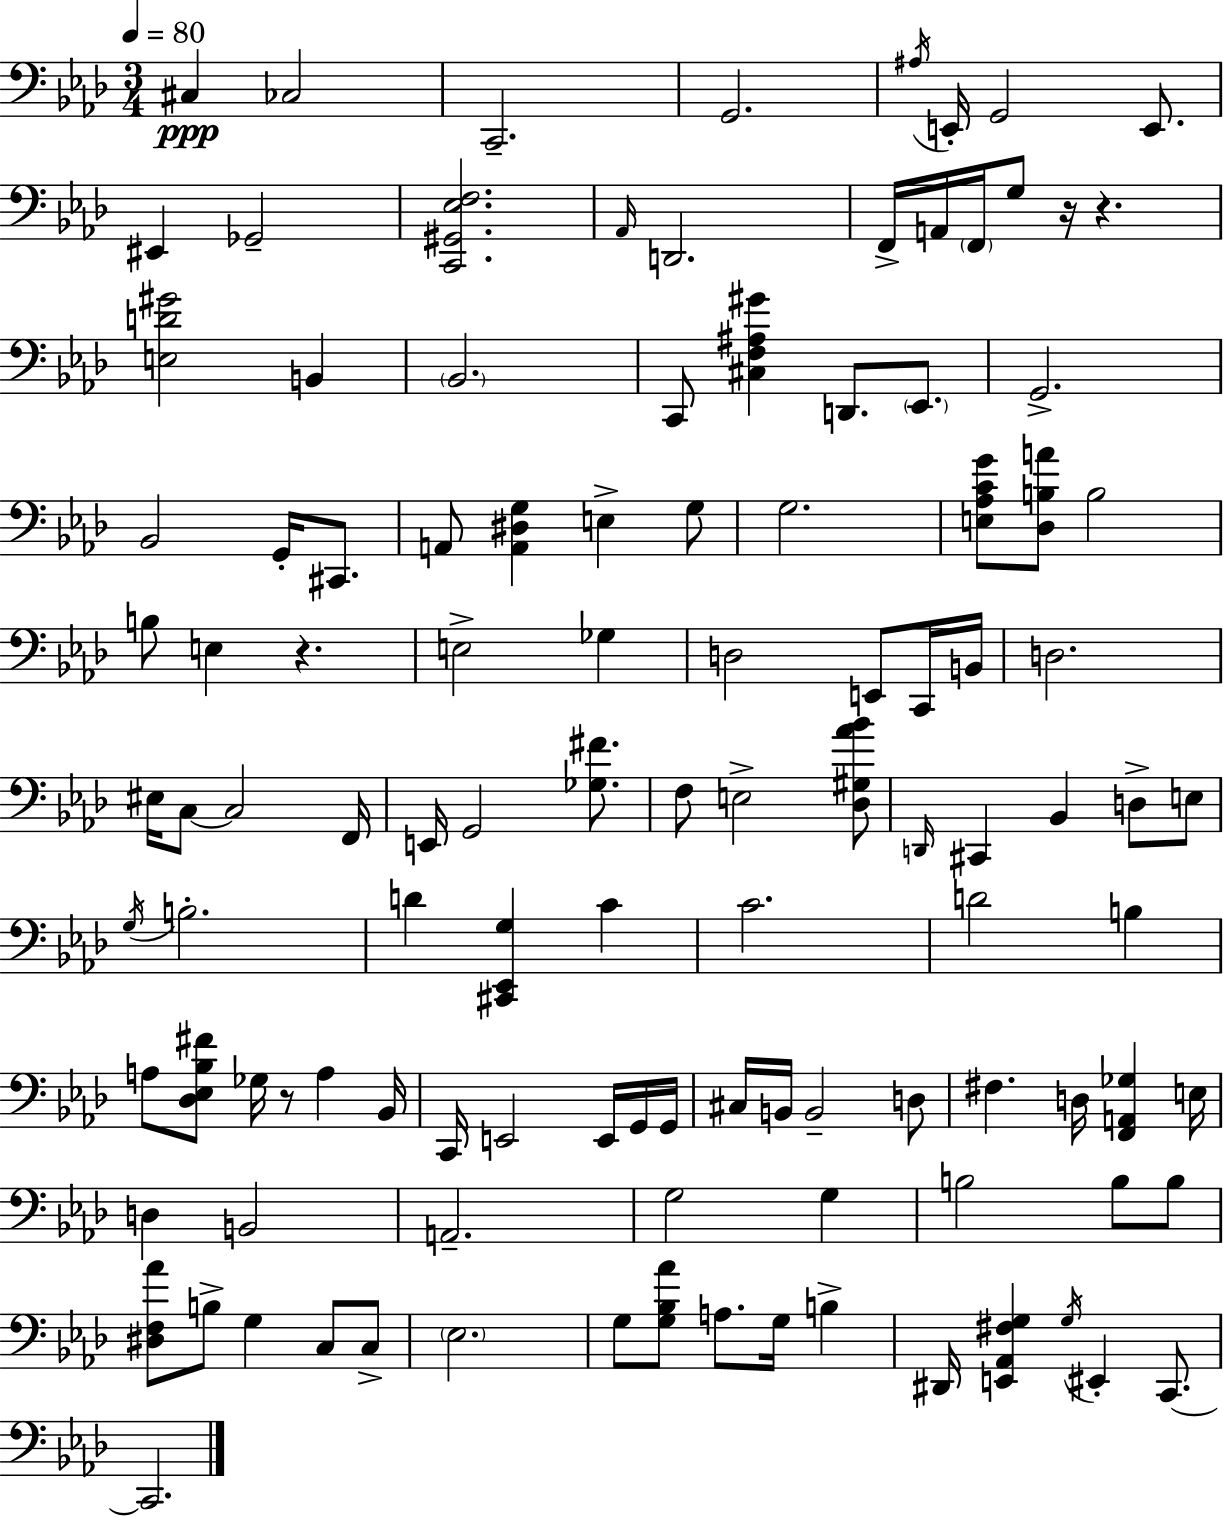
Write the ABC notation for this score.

X:1
T:
M:3/4
L:1/8
Q:1/4=80
K:Ab clef=bass
!ppp!^C,2 _C,4 | !tenuto!C,,6 | G,,6 | {/^A,/2} .=E,,/2 G,,4 =E,,3/2 |
^E,,2 !tenuto!_G,,4 | [C,,^G,,E,F,]6 | {A,,/2} =D,,6 | !accent!F,,/2 =A,,/2 F,,/2 G, z/2 z3 |
[=E,=D^G]4 =B,,2 | B,,6 | C,, [^C,F,^A,^G]2 =D,,3/2 E,,3/2 | !accent!G,,6 |
B,,4 .G,,/2 ^C,,3/2 | =A,, [=A,,^D,G,]2 !accent!=E,2 G, | G,6 | [=E,A,CG] [D,=B,=A] =B,4 |
=B, =E,2 z3 | !accent!=E,4 _G,2 | =D,4 =E,, C,,/2 =B,,/2 | =D,6 |
^E,/2 C,- C,4 F,,/2 | =E,,/2 G,,4 [_G,^F]3/2 | F, !accent!=E,4 [D,^G,AB] | {=D,,/2} ^C,,2 B,,2 !accent!=D, =E, |
{/G,/2} .=B,6 | =D2 [^C,,E,,G,]2 =C2 | C6 | =D4 =B,2 |
=A, [D,E,B,^F] _G,/2 z =A,2 B,,/2 | C,,/2 =E,,4 =E,,/2 G,,/2 G,,/2 | ^C,/2 =B,,/2 !tenuto!=B,,4 =D, | ^F,3 =D,/2 [=F,,=A,,_G,]2 =E,/2 |
=D,2 =B,,4 | !tenuto!=A,,6 | G,4 G,2 | =B,4 =B, =B, |
[^D,F,A] !accent!=B, G,2 C, !accent!C, | E,6 | G, [G,B,A] =A,3/2 G,/2 !accent!=B,2 | ^D,,/2 [=E,,A,,^F,G,]2 {/G,/2} .^E,,2 C,,3/2- |
C,,6 |]